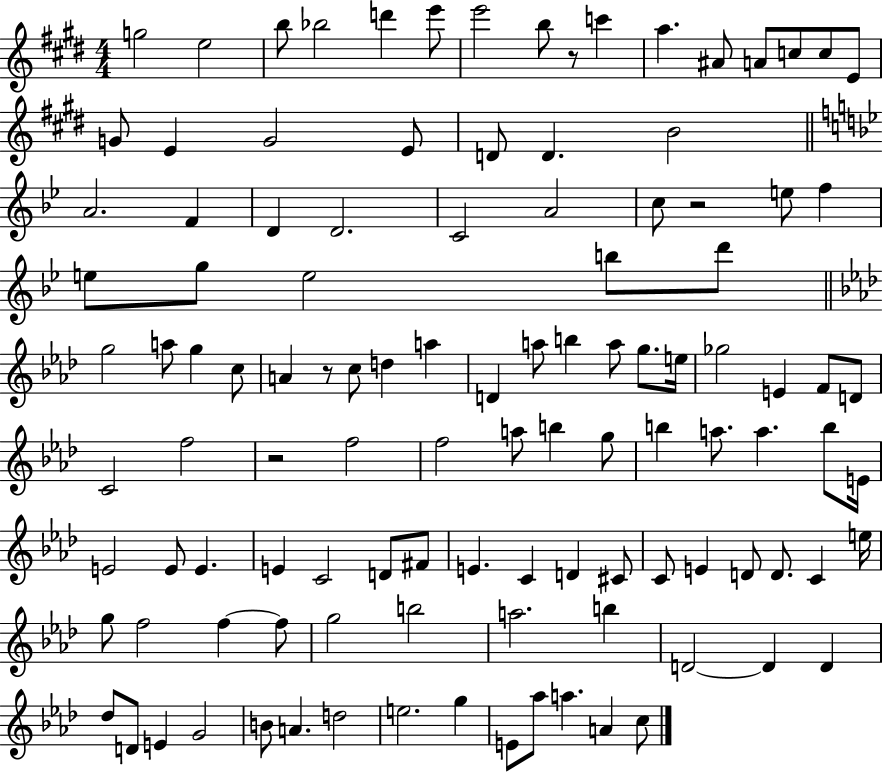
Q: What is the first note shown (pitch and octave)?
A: G5